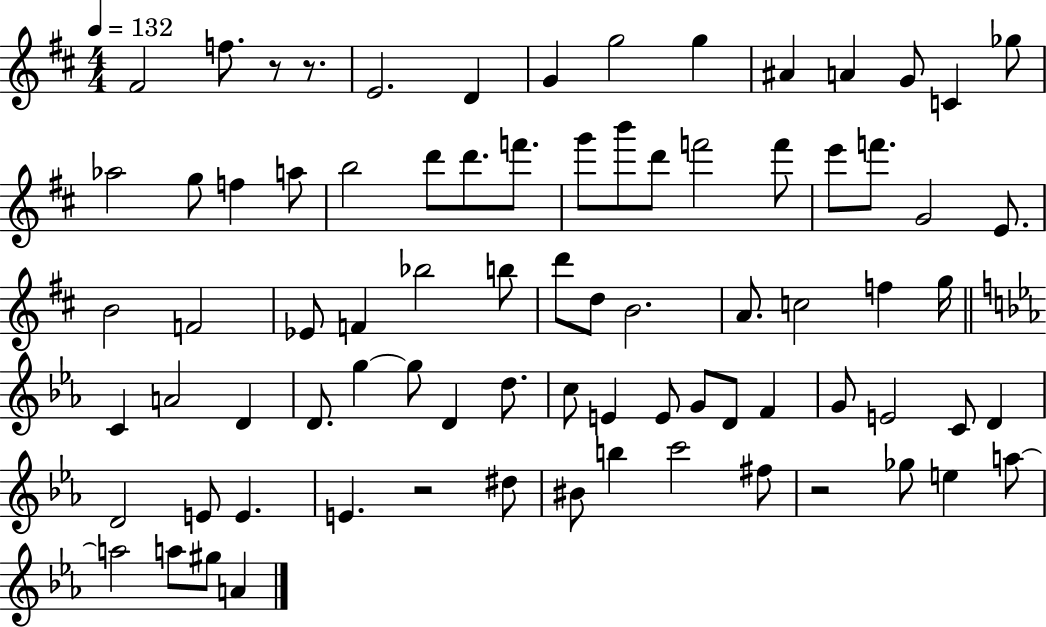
X:1
T:
M:4/4
L:1/8
Q:1/4=132
K:D
F4 =f3/2 z z3/2 | E6 D2 | G2 g4 g2 | ^A2 =A2 G =C2 _g |
_a4 g =f2 =a | b4 d' d'3/2 =f'3/2 | g' b' d' =f'4 =f' | e' =f'3/2 G4 E3/2 |
B4 =F4 | _E =F2 _b4 =b | d' d B6 | A3/2 =c4 =f2 g/2 ||
K:Eb
C2 =A4 D2 | D3/2 g2- g D2 d3/2 | c =E2 =E G D F2 | G =E4 C D2 |
D4 =E =E3 | =E3 z4 ^d | ^B =b2 c'4 ^f | z4 _g =e2 =a- |
=a4 =a ^g =A2 |]